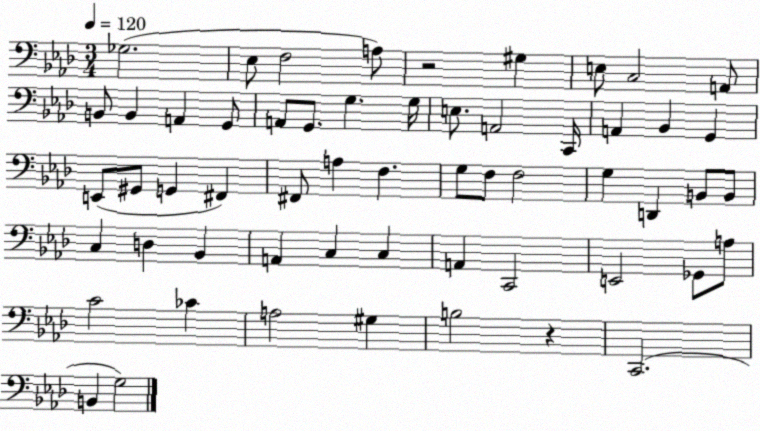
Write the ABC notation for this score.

X:1
T:
M:3/4
L:1/8
Q:1/4=120
K:Ab clef=bass
(_G,6 | E, F,4 =A,) | z4 ^G,2 | =E, C,4 =A,, |
=B,, =B,,2 =A,,2 G,, | =A,, G,,3/2 G,3 G,/2 | =E,3/2 =A,,4 C,,/2 | =A,,2 B,,2 G,,2 |
(=E,, ^G,, =G,,2 ^F,,2) | ^F,, =A,2 =F,3 | G, F, F,4 | G,2 =D,,2 =B,, =B,, |
C,2 =D,2 B,,2 | =A,,2 C,2 C,2 | =A,,2 C,,4 | =E,,4 _G,, =A, |
C4 _C2 | =A,4 ^G,2 | =B,4 z2 | (C,,6 |
=B,,2 G,4) |]